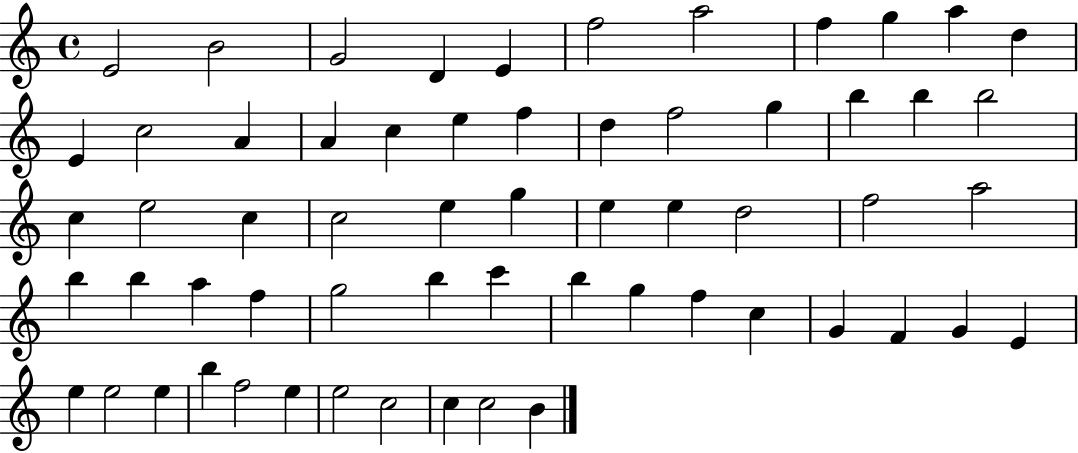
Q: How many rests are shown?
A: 0